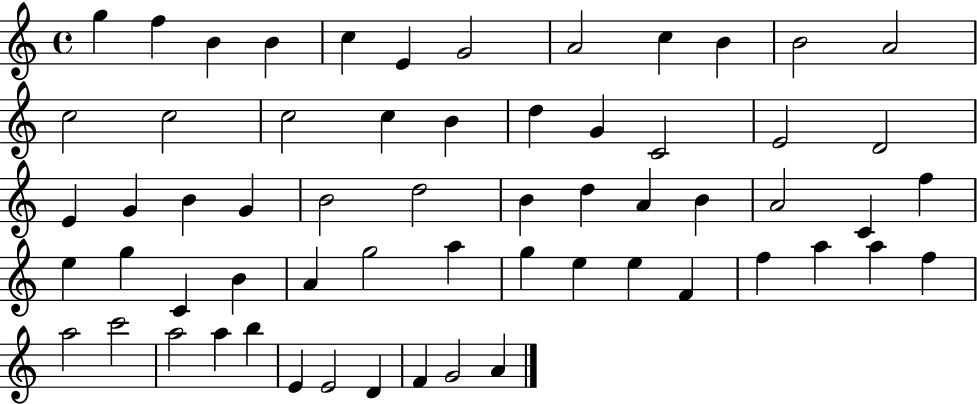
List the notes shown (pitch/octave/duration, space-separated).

G5/q F5/q B4/q B4/q C5/q E4/q G4/h A4/h C5/q B4/q B4/h A4/h C5/h C5/h C5/h C5/q B4/q D5/q G4/q C4/h E4/h D4/h E4/q G4/q B4/q G4/q B4/h D5/h B4/q D5/q A4/q B4/q A4/h C4/q F5/q E5/q G5/q C4/q B4/q A4/q G5/h A5/q G5/q E5/q E5/q F4/q F5/q A5/q A5/q F5/q A5/h C6/h A5/h A5/q B5/q E4/q E4/h D4/q F4/q G4/h A4/q